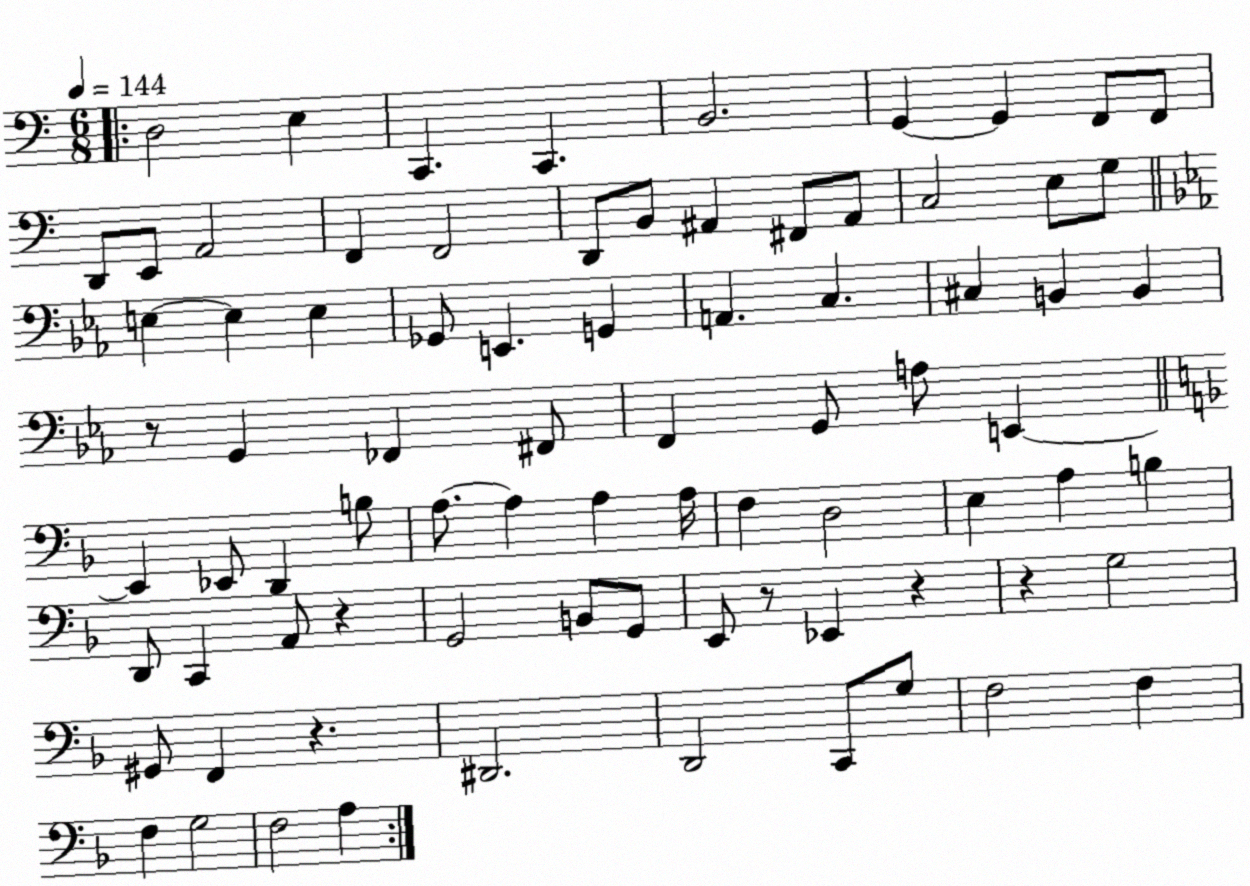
X:1
T:
M:6/8
L:1/8
Q:1/4=144
K:C clef=bass
|: D,4 E,2 | C,,3 C,,3 | B,,6 | G,,2- G,,2 F,, F,, |
D,, E,, A,,4 | F,,2 F,,4 | D,, B,, ^A,,2 ^F,, ^A,, | C,4 E, G, ||
K:Eb clef=bass
=E,2- =E,2 =E,2 | _G,, =E,,3 =G,,2 | =A,,3 C,3 | ^C,2 =B,,2 =B,,2 |
z G,,2 _F,,2 ^F,, | F,,2 G,, =A, =E,,2- ||
K:F clef=bass
E,,2 _E,, D,,2 =B, | A,3/2- A,2 A,2 A,/2 | F,2 D,4 | E,2 A,2 =B,2 |
D,, C,,2 A,, z2 | G,,4 =B,, G,, | E,, z _E,,2 z2 | z2 G,4 |
^G,, F,,2 z3 | ^D,,6 | D,,4 C,, G, | F,4 F,2 |
F,2 G,4 | F,4 A,2 :|